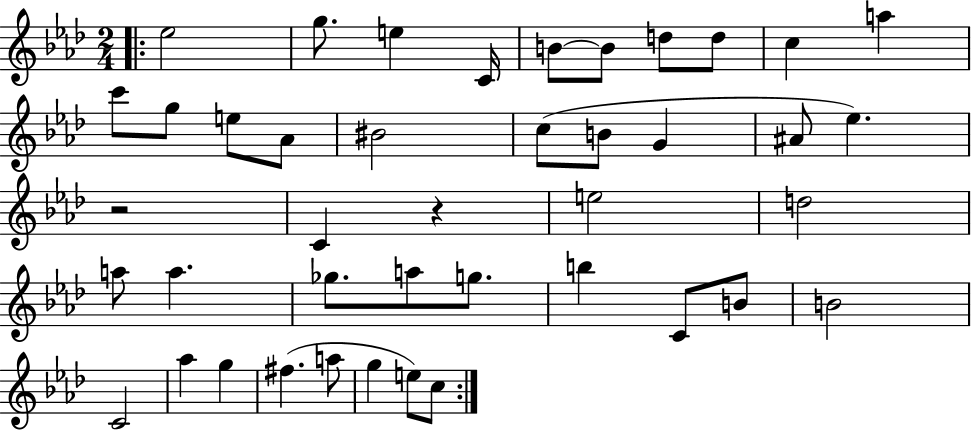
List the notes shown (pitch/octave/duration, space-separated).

Eb5/h G5/e. E5/q C4/s B4/e B4/e D5/e D5/e C5/q A5/q C6/e G5/e E5/e Ab4/e B#4/h C5/e B4/e G4/q A#4/e Eb5/q. R/h C4/q R/q E5/h D5/h A5/e A5/q. Gb5/e. A5/e G5/e. B5/q C4/e B4/e B4/h C4/h Ab5/q G5/q F#5/q. A5/e G5/q E5/e C5/e